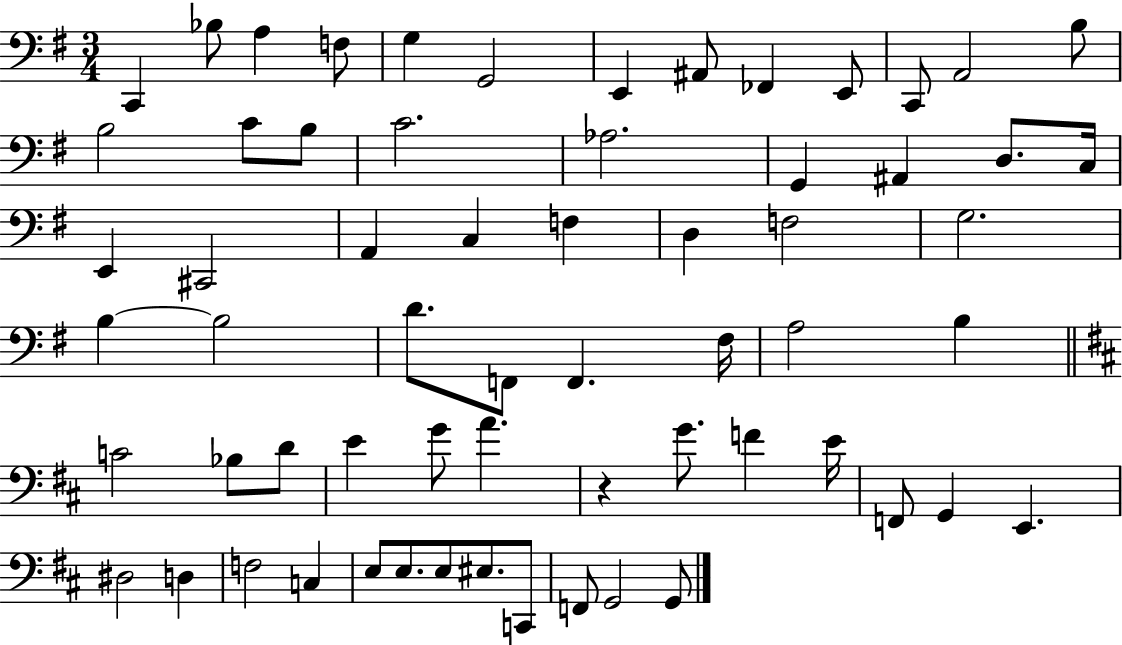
{
  \clef bass
  \numericTimeSignature
  \time 3/4
  \key g \major
  c,4 bes8 a4 f8 | g4 g,2 | e,4 ais,8 fes,4 e,8 | c,8 a,2 b8 | \break b2 c'8 b8 | c'2. | aes2. | g,4 ais,4 d8. c16 | \break e,4 cis,2 | a,4 c4 f4 | d4 f2 | g2. | \break b4~ b2 | d'8. f,8 f,4. fis16 | a2 b4 | \bar "||" \break \key b \minor c'2 bes8 d'8 | e'4 g'8 a'4. | r4 g'8. f'4 e'16 | f,8 g,4 e,4. | \break dis2 d4 | f2 c4 | e8 e8. e8 eis8. c,8 | f,8 g,2 g,8 | \break \bar "|."
}